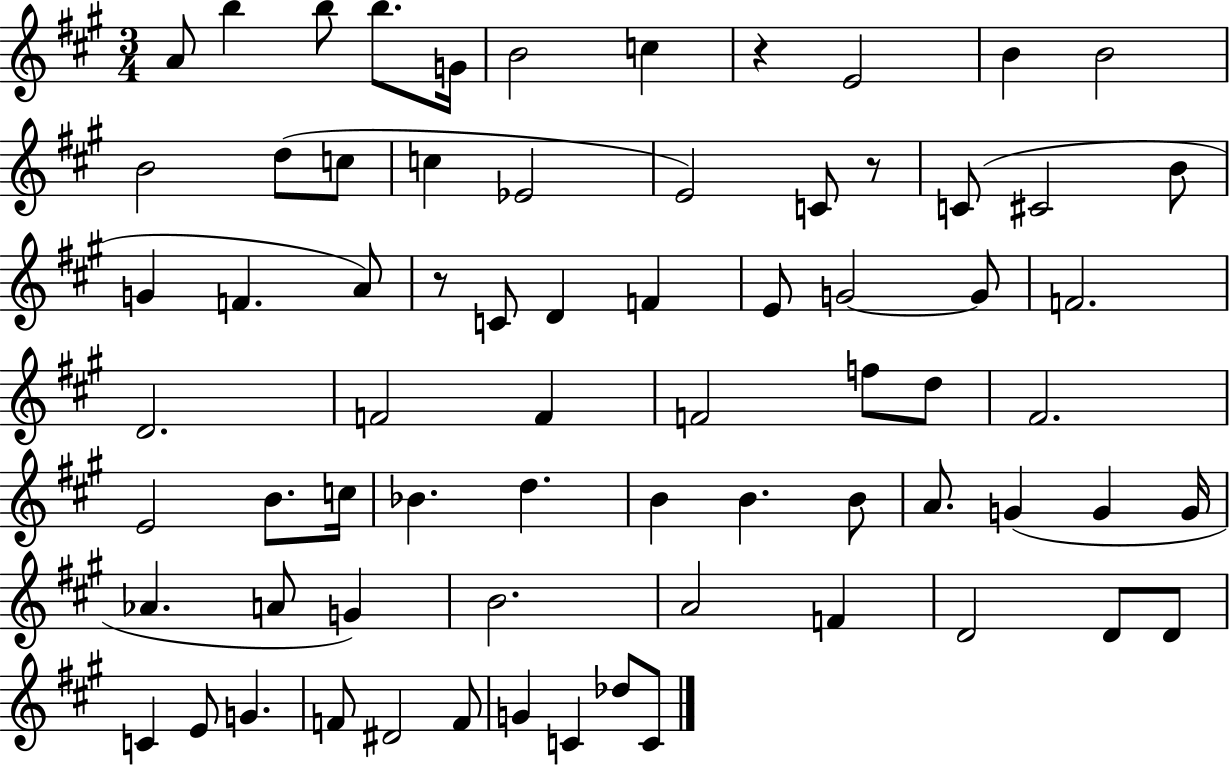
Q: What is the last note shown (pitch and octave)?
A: C4